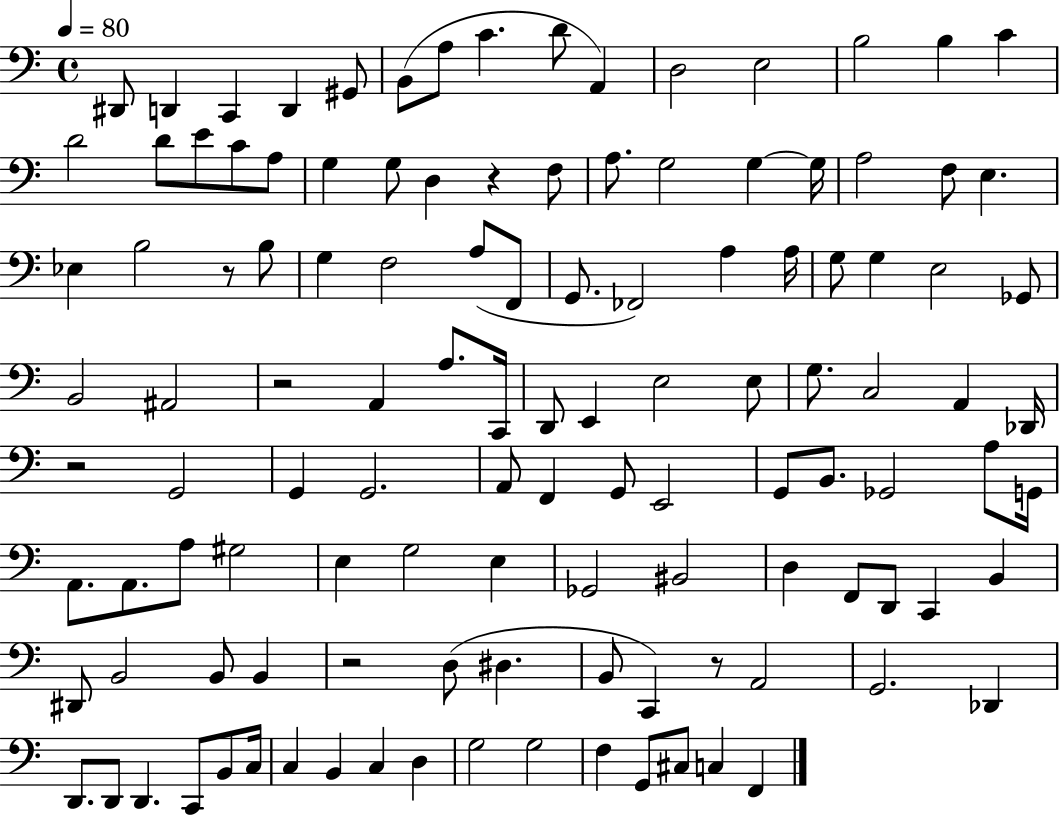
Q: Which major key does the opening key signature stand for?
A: C major